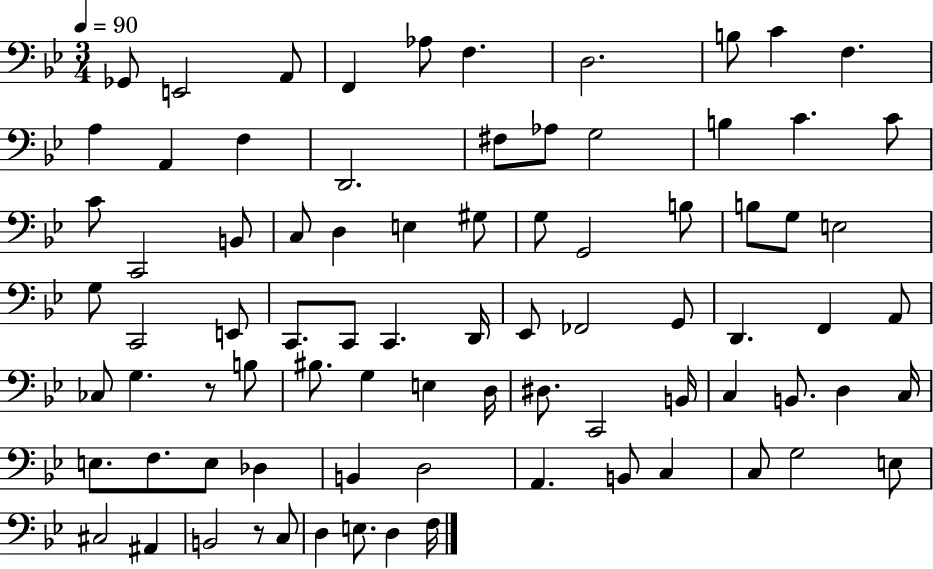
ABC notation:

X:1
T:
M:3/4
L:1/8
Q:1/4=90
K:Bb clef=bass
_G,, =E,,4 A,, | F,,2 _A, F,3 | D,6 | =B, C2 F,3 |
A,2 A,,2 F,2 | D,,6 | ^F, _A, G,4 | =B,2 C3 C |
C C,,4 =B,, | C, D,2 =E,2 ^G, | G, G,,4 =B, | =B, G, =E,4 |
G, C,,4 =E,, | C,,3/2 C,, C,,3 D,,/2 | E,, _F,,4 G,, | D,,3 F,,2 A,, |
_C, G,3 z =B, | ^B,3/2 G,2 =E,2 D,/2 | ^D,3/2 C,,4 =B,,/2 | C,2 =B,,3/2 D,2 C,/2 |
=E,3/2 F,3/2 =E, _D,2 | =B,,2 D,4 | A,,3 =B,, C,2 | C, G,4 =E, |
^C,4 ^A,,2 | =B,,4 z C, | D,2 =E,3/2 D,2 F,/2 |]